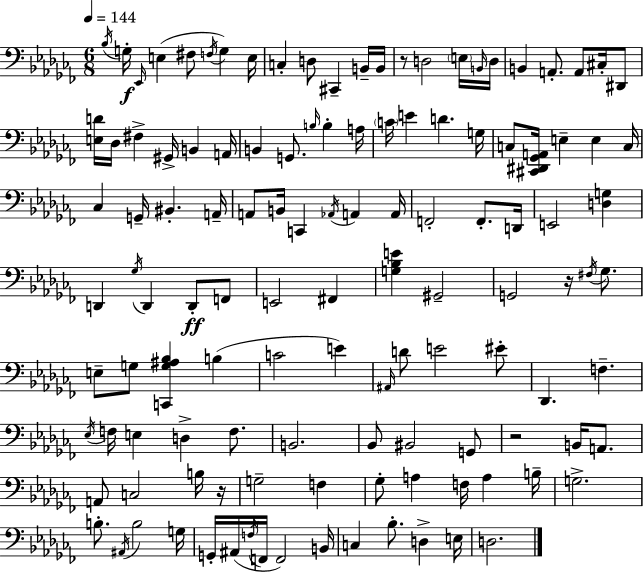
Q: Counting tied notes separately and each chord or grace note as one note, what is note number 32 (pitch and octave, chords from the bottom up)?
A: B3